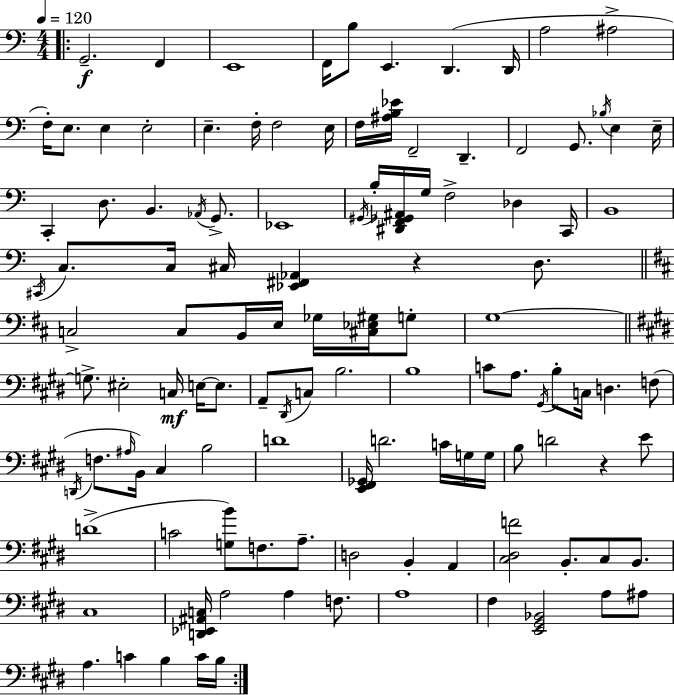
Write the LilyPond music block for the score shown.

{
  \clef bass
  \numericTimeSignature
  \time 4/4
  \key a \minor
  \tempo 4 = 120
  \repeat volta 2 { \bar ".|:" g,2.--\f f,4 | e,1 | f,16 b8 e,4. d,4.( d,16 | a2 ais2-> | \break f16-.) e8. e4 e2-. | e4.-- f16-. f2 e16 | f16 <ais b ees'>16 f,2-- d,4.-- | f,2 g,8. \acciaccatura { bes16 } e4 e16-- | \break c,4-. d8. b,4. \acciaccatura { aes,16 } g,8.-> | ees,1 | \acciaccatura { gis,16 } b16-. <dis, f, ges, ais,>16 g16 f2-> des4 c,16 | b,1 | \break \acciaccatura { cis,16 } c8. c16 cis16 <ees, fis, aes,>4 r4 d8. | \bar "||" \break \key d \major c2-> c8 b,16 e16 ges16 <cis ees gis>16 g8-. | g1~ | \bar "||" \break \key e \major g8.-> eis2-. c16\mf e16~ e8. | a,8-- \acciaccatura { dis,16 } c8 b2. | b1 | c'8 a8. \acciaccatura { gis,16 } b8-. c16 d4. f8( | \break \acciaccatura { d,16 } f8. \grace { ais16 }) b,16 cis4 b2 | d'1 | <e, fis, ges,>16 d'2. c'16 g16 g16 | b8 d'2 r4 e'8 | \break d'1->( | c'2 <g b'>8) f8. a8.-- | d2 b,4-. a,4 | <cis dis f'>2 b,8.-. cis8 b,8. | \break cis1 | <d, ees, ais, c>16 a2 a4 f8. | a1 | fis4 <e, gis, bes,>2 a8 ais8 | \break a4. c'4 b4 c'16 b16 | }
}